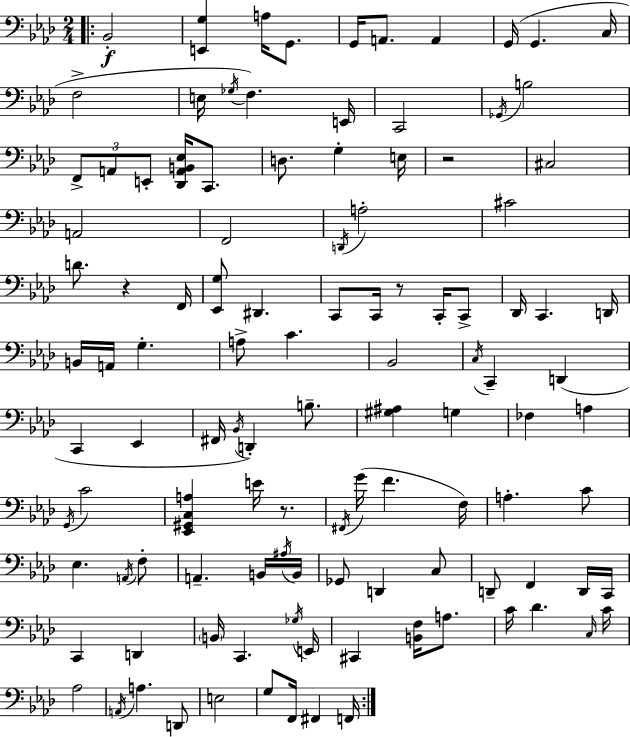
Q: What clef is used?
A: bass